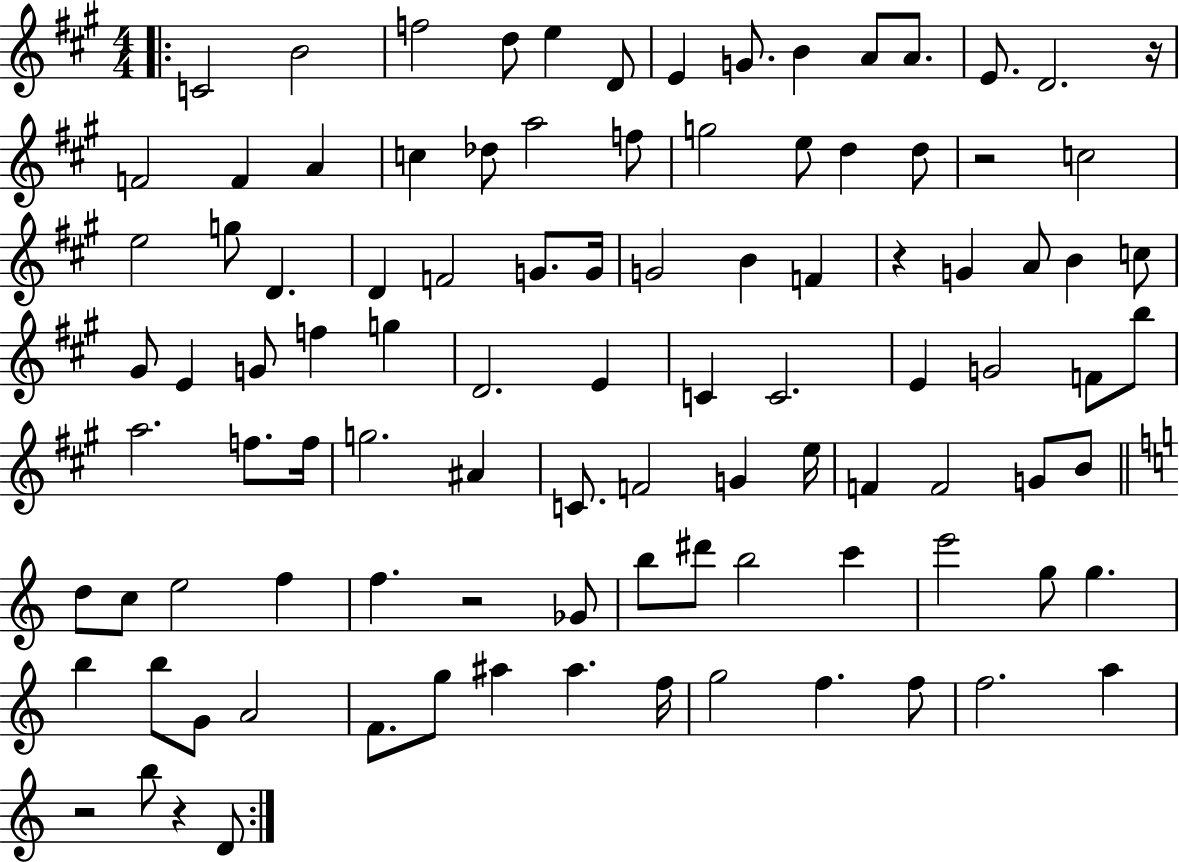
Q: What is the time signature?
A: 4/4